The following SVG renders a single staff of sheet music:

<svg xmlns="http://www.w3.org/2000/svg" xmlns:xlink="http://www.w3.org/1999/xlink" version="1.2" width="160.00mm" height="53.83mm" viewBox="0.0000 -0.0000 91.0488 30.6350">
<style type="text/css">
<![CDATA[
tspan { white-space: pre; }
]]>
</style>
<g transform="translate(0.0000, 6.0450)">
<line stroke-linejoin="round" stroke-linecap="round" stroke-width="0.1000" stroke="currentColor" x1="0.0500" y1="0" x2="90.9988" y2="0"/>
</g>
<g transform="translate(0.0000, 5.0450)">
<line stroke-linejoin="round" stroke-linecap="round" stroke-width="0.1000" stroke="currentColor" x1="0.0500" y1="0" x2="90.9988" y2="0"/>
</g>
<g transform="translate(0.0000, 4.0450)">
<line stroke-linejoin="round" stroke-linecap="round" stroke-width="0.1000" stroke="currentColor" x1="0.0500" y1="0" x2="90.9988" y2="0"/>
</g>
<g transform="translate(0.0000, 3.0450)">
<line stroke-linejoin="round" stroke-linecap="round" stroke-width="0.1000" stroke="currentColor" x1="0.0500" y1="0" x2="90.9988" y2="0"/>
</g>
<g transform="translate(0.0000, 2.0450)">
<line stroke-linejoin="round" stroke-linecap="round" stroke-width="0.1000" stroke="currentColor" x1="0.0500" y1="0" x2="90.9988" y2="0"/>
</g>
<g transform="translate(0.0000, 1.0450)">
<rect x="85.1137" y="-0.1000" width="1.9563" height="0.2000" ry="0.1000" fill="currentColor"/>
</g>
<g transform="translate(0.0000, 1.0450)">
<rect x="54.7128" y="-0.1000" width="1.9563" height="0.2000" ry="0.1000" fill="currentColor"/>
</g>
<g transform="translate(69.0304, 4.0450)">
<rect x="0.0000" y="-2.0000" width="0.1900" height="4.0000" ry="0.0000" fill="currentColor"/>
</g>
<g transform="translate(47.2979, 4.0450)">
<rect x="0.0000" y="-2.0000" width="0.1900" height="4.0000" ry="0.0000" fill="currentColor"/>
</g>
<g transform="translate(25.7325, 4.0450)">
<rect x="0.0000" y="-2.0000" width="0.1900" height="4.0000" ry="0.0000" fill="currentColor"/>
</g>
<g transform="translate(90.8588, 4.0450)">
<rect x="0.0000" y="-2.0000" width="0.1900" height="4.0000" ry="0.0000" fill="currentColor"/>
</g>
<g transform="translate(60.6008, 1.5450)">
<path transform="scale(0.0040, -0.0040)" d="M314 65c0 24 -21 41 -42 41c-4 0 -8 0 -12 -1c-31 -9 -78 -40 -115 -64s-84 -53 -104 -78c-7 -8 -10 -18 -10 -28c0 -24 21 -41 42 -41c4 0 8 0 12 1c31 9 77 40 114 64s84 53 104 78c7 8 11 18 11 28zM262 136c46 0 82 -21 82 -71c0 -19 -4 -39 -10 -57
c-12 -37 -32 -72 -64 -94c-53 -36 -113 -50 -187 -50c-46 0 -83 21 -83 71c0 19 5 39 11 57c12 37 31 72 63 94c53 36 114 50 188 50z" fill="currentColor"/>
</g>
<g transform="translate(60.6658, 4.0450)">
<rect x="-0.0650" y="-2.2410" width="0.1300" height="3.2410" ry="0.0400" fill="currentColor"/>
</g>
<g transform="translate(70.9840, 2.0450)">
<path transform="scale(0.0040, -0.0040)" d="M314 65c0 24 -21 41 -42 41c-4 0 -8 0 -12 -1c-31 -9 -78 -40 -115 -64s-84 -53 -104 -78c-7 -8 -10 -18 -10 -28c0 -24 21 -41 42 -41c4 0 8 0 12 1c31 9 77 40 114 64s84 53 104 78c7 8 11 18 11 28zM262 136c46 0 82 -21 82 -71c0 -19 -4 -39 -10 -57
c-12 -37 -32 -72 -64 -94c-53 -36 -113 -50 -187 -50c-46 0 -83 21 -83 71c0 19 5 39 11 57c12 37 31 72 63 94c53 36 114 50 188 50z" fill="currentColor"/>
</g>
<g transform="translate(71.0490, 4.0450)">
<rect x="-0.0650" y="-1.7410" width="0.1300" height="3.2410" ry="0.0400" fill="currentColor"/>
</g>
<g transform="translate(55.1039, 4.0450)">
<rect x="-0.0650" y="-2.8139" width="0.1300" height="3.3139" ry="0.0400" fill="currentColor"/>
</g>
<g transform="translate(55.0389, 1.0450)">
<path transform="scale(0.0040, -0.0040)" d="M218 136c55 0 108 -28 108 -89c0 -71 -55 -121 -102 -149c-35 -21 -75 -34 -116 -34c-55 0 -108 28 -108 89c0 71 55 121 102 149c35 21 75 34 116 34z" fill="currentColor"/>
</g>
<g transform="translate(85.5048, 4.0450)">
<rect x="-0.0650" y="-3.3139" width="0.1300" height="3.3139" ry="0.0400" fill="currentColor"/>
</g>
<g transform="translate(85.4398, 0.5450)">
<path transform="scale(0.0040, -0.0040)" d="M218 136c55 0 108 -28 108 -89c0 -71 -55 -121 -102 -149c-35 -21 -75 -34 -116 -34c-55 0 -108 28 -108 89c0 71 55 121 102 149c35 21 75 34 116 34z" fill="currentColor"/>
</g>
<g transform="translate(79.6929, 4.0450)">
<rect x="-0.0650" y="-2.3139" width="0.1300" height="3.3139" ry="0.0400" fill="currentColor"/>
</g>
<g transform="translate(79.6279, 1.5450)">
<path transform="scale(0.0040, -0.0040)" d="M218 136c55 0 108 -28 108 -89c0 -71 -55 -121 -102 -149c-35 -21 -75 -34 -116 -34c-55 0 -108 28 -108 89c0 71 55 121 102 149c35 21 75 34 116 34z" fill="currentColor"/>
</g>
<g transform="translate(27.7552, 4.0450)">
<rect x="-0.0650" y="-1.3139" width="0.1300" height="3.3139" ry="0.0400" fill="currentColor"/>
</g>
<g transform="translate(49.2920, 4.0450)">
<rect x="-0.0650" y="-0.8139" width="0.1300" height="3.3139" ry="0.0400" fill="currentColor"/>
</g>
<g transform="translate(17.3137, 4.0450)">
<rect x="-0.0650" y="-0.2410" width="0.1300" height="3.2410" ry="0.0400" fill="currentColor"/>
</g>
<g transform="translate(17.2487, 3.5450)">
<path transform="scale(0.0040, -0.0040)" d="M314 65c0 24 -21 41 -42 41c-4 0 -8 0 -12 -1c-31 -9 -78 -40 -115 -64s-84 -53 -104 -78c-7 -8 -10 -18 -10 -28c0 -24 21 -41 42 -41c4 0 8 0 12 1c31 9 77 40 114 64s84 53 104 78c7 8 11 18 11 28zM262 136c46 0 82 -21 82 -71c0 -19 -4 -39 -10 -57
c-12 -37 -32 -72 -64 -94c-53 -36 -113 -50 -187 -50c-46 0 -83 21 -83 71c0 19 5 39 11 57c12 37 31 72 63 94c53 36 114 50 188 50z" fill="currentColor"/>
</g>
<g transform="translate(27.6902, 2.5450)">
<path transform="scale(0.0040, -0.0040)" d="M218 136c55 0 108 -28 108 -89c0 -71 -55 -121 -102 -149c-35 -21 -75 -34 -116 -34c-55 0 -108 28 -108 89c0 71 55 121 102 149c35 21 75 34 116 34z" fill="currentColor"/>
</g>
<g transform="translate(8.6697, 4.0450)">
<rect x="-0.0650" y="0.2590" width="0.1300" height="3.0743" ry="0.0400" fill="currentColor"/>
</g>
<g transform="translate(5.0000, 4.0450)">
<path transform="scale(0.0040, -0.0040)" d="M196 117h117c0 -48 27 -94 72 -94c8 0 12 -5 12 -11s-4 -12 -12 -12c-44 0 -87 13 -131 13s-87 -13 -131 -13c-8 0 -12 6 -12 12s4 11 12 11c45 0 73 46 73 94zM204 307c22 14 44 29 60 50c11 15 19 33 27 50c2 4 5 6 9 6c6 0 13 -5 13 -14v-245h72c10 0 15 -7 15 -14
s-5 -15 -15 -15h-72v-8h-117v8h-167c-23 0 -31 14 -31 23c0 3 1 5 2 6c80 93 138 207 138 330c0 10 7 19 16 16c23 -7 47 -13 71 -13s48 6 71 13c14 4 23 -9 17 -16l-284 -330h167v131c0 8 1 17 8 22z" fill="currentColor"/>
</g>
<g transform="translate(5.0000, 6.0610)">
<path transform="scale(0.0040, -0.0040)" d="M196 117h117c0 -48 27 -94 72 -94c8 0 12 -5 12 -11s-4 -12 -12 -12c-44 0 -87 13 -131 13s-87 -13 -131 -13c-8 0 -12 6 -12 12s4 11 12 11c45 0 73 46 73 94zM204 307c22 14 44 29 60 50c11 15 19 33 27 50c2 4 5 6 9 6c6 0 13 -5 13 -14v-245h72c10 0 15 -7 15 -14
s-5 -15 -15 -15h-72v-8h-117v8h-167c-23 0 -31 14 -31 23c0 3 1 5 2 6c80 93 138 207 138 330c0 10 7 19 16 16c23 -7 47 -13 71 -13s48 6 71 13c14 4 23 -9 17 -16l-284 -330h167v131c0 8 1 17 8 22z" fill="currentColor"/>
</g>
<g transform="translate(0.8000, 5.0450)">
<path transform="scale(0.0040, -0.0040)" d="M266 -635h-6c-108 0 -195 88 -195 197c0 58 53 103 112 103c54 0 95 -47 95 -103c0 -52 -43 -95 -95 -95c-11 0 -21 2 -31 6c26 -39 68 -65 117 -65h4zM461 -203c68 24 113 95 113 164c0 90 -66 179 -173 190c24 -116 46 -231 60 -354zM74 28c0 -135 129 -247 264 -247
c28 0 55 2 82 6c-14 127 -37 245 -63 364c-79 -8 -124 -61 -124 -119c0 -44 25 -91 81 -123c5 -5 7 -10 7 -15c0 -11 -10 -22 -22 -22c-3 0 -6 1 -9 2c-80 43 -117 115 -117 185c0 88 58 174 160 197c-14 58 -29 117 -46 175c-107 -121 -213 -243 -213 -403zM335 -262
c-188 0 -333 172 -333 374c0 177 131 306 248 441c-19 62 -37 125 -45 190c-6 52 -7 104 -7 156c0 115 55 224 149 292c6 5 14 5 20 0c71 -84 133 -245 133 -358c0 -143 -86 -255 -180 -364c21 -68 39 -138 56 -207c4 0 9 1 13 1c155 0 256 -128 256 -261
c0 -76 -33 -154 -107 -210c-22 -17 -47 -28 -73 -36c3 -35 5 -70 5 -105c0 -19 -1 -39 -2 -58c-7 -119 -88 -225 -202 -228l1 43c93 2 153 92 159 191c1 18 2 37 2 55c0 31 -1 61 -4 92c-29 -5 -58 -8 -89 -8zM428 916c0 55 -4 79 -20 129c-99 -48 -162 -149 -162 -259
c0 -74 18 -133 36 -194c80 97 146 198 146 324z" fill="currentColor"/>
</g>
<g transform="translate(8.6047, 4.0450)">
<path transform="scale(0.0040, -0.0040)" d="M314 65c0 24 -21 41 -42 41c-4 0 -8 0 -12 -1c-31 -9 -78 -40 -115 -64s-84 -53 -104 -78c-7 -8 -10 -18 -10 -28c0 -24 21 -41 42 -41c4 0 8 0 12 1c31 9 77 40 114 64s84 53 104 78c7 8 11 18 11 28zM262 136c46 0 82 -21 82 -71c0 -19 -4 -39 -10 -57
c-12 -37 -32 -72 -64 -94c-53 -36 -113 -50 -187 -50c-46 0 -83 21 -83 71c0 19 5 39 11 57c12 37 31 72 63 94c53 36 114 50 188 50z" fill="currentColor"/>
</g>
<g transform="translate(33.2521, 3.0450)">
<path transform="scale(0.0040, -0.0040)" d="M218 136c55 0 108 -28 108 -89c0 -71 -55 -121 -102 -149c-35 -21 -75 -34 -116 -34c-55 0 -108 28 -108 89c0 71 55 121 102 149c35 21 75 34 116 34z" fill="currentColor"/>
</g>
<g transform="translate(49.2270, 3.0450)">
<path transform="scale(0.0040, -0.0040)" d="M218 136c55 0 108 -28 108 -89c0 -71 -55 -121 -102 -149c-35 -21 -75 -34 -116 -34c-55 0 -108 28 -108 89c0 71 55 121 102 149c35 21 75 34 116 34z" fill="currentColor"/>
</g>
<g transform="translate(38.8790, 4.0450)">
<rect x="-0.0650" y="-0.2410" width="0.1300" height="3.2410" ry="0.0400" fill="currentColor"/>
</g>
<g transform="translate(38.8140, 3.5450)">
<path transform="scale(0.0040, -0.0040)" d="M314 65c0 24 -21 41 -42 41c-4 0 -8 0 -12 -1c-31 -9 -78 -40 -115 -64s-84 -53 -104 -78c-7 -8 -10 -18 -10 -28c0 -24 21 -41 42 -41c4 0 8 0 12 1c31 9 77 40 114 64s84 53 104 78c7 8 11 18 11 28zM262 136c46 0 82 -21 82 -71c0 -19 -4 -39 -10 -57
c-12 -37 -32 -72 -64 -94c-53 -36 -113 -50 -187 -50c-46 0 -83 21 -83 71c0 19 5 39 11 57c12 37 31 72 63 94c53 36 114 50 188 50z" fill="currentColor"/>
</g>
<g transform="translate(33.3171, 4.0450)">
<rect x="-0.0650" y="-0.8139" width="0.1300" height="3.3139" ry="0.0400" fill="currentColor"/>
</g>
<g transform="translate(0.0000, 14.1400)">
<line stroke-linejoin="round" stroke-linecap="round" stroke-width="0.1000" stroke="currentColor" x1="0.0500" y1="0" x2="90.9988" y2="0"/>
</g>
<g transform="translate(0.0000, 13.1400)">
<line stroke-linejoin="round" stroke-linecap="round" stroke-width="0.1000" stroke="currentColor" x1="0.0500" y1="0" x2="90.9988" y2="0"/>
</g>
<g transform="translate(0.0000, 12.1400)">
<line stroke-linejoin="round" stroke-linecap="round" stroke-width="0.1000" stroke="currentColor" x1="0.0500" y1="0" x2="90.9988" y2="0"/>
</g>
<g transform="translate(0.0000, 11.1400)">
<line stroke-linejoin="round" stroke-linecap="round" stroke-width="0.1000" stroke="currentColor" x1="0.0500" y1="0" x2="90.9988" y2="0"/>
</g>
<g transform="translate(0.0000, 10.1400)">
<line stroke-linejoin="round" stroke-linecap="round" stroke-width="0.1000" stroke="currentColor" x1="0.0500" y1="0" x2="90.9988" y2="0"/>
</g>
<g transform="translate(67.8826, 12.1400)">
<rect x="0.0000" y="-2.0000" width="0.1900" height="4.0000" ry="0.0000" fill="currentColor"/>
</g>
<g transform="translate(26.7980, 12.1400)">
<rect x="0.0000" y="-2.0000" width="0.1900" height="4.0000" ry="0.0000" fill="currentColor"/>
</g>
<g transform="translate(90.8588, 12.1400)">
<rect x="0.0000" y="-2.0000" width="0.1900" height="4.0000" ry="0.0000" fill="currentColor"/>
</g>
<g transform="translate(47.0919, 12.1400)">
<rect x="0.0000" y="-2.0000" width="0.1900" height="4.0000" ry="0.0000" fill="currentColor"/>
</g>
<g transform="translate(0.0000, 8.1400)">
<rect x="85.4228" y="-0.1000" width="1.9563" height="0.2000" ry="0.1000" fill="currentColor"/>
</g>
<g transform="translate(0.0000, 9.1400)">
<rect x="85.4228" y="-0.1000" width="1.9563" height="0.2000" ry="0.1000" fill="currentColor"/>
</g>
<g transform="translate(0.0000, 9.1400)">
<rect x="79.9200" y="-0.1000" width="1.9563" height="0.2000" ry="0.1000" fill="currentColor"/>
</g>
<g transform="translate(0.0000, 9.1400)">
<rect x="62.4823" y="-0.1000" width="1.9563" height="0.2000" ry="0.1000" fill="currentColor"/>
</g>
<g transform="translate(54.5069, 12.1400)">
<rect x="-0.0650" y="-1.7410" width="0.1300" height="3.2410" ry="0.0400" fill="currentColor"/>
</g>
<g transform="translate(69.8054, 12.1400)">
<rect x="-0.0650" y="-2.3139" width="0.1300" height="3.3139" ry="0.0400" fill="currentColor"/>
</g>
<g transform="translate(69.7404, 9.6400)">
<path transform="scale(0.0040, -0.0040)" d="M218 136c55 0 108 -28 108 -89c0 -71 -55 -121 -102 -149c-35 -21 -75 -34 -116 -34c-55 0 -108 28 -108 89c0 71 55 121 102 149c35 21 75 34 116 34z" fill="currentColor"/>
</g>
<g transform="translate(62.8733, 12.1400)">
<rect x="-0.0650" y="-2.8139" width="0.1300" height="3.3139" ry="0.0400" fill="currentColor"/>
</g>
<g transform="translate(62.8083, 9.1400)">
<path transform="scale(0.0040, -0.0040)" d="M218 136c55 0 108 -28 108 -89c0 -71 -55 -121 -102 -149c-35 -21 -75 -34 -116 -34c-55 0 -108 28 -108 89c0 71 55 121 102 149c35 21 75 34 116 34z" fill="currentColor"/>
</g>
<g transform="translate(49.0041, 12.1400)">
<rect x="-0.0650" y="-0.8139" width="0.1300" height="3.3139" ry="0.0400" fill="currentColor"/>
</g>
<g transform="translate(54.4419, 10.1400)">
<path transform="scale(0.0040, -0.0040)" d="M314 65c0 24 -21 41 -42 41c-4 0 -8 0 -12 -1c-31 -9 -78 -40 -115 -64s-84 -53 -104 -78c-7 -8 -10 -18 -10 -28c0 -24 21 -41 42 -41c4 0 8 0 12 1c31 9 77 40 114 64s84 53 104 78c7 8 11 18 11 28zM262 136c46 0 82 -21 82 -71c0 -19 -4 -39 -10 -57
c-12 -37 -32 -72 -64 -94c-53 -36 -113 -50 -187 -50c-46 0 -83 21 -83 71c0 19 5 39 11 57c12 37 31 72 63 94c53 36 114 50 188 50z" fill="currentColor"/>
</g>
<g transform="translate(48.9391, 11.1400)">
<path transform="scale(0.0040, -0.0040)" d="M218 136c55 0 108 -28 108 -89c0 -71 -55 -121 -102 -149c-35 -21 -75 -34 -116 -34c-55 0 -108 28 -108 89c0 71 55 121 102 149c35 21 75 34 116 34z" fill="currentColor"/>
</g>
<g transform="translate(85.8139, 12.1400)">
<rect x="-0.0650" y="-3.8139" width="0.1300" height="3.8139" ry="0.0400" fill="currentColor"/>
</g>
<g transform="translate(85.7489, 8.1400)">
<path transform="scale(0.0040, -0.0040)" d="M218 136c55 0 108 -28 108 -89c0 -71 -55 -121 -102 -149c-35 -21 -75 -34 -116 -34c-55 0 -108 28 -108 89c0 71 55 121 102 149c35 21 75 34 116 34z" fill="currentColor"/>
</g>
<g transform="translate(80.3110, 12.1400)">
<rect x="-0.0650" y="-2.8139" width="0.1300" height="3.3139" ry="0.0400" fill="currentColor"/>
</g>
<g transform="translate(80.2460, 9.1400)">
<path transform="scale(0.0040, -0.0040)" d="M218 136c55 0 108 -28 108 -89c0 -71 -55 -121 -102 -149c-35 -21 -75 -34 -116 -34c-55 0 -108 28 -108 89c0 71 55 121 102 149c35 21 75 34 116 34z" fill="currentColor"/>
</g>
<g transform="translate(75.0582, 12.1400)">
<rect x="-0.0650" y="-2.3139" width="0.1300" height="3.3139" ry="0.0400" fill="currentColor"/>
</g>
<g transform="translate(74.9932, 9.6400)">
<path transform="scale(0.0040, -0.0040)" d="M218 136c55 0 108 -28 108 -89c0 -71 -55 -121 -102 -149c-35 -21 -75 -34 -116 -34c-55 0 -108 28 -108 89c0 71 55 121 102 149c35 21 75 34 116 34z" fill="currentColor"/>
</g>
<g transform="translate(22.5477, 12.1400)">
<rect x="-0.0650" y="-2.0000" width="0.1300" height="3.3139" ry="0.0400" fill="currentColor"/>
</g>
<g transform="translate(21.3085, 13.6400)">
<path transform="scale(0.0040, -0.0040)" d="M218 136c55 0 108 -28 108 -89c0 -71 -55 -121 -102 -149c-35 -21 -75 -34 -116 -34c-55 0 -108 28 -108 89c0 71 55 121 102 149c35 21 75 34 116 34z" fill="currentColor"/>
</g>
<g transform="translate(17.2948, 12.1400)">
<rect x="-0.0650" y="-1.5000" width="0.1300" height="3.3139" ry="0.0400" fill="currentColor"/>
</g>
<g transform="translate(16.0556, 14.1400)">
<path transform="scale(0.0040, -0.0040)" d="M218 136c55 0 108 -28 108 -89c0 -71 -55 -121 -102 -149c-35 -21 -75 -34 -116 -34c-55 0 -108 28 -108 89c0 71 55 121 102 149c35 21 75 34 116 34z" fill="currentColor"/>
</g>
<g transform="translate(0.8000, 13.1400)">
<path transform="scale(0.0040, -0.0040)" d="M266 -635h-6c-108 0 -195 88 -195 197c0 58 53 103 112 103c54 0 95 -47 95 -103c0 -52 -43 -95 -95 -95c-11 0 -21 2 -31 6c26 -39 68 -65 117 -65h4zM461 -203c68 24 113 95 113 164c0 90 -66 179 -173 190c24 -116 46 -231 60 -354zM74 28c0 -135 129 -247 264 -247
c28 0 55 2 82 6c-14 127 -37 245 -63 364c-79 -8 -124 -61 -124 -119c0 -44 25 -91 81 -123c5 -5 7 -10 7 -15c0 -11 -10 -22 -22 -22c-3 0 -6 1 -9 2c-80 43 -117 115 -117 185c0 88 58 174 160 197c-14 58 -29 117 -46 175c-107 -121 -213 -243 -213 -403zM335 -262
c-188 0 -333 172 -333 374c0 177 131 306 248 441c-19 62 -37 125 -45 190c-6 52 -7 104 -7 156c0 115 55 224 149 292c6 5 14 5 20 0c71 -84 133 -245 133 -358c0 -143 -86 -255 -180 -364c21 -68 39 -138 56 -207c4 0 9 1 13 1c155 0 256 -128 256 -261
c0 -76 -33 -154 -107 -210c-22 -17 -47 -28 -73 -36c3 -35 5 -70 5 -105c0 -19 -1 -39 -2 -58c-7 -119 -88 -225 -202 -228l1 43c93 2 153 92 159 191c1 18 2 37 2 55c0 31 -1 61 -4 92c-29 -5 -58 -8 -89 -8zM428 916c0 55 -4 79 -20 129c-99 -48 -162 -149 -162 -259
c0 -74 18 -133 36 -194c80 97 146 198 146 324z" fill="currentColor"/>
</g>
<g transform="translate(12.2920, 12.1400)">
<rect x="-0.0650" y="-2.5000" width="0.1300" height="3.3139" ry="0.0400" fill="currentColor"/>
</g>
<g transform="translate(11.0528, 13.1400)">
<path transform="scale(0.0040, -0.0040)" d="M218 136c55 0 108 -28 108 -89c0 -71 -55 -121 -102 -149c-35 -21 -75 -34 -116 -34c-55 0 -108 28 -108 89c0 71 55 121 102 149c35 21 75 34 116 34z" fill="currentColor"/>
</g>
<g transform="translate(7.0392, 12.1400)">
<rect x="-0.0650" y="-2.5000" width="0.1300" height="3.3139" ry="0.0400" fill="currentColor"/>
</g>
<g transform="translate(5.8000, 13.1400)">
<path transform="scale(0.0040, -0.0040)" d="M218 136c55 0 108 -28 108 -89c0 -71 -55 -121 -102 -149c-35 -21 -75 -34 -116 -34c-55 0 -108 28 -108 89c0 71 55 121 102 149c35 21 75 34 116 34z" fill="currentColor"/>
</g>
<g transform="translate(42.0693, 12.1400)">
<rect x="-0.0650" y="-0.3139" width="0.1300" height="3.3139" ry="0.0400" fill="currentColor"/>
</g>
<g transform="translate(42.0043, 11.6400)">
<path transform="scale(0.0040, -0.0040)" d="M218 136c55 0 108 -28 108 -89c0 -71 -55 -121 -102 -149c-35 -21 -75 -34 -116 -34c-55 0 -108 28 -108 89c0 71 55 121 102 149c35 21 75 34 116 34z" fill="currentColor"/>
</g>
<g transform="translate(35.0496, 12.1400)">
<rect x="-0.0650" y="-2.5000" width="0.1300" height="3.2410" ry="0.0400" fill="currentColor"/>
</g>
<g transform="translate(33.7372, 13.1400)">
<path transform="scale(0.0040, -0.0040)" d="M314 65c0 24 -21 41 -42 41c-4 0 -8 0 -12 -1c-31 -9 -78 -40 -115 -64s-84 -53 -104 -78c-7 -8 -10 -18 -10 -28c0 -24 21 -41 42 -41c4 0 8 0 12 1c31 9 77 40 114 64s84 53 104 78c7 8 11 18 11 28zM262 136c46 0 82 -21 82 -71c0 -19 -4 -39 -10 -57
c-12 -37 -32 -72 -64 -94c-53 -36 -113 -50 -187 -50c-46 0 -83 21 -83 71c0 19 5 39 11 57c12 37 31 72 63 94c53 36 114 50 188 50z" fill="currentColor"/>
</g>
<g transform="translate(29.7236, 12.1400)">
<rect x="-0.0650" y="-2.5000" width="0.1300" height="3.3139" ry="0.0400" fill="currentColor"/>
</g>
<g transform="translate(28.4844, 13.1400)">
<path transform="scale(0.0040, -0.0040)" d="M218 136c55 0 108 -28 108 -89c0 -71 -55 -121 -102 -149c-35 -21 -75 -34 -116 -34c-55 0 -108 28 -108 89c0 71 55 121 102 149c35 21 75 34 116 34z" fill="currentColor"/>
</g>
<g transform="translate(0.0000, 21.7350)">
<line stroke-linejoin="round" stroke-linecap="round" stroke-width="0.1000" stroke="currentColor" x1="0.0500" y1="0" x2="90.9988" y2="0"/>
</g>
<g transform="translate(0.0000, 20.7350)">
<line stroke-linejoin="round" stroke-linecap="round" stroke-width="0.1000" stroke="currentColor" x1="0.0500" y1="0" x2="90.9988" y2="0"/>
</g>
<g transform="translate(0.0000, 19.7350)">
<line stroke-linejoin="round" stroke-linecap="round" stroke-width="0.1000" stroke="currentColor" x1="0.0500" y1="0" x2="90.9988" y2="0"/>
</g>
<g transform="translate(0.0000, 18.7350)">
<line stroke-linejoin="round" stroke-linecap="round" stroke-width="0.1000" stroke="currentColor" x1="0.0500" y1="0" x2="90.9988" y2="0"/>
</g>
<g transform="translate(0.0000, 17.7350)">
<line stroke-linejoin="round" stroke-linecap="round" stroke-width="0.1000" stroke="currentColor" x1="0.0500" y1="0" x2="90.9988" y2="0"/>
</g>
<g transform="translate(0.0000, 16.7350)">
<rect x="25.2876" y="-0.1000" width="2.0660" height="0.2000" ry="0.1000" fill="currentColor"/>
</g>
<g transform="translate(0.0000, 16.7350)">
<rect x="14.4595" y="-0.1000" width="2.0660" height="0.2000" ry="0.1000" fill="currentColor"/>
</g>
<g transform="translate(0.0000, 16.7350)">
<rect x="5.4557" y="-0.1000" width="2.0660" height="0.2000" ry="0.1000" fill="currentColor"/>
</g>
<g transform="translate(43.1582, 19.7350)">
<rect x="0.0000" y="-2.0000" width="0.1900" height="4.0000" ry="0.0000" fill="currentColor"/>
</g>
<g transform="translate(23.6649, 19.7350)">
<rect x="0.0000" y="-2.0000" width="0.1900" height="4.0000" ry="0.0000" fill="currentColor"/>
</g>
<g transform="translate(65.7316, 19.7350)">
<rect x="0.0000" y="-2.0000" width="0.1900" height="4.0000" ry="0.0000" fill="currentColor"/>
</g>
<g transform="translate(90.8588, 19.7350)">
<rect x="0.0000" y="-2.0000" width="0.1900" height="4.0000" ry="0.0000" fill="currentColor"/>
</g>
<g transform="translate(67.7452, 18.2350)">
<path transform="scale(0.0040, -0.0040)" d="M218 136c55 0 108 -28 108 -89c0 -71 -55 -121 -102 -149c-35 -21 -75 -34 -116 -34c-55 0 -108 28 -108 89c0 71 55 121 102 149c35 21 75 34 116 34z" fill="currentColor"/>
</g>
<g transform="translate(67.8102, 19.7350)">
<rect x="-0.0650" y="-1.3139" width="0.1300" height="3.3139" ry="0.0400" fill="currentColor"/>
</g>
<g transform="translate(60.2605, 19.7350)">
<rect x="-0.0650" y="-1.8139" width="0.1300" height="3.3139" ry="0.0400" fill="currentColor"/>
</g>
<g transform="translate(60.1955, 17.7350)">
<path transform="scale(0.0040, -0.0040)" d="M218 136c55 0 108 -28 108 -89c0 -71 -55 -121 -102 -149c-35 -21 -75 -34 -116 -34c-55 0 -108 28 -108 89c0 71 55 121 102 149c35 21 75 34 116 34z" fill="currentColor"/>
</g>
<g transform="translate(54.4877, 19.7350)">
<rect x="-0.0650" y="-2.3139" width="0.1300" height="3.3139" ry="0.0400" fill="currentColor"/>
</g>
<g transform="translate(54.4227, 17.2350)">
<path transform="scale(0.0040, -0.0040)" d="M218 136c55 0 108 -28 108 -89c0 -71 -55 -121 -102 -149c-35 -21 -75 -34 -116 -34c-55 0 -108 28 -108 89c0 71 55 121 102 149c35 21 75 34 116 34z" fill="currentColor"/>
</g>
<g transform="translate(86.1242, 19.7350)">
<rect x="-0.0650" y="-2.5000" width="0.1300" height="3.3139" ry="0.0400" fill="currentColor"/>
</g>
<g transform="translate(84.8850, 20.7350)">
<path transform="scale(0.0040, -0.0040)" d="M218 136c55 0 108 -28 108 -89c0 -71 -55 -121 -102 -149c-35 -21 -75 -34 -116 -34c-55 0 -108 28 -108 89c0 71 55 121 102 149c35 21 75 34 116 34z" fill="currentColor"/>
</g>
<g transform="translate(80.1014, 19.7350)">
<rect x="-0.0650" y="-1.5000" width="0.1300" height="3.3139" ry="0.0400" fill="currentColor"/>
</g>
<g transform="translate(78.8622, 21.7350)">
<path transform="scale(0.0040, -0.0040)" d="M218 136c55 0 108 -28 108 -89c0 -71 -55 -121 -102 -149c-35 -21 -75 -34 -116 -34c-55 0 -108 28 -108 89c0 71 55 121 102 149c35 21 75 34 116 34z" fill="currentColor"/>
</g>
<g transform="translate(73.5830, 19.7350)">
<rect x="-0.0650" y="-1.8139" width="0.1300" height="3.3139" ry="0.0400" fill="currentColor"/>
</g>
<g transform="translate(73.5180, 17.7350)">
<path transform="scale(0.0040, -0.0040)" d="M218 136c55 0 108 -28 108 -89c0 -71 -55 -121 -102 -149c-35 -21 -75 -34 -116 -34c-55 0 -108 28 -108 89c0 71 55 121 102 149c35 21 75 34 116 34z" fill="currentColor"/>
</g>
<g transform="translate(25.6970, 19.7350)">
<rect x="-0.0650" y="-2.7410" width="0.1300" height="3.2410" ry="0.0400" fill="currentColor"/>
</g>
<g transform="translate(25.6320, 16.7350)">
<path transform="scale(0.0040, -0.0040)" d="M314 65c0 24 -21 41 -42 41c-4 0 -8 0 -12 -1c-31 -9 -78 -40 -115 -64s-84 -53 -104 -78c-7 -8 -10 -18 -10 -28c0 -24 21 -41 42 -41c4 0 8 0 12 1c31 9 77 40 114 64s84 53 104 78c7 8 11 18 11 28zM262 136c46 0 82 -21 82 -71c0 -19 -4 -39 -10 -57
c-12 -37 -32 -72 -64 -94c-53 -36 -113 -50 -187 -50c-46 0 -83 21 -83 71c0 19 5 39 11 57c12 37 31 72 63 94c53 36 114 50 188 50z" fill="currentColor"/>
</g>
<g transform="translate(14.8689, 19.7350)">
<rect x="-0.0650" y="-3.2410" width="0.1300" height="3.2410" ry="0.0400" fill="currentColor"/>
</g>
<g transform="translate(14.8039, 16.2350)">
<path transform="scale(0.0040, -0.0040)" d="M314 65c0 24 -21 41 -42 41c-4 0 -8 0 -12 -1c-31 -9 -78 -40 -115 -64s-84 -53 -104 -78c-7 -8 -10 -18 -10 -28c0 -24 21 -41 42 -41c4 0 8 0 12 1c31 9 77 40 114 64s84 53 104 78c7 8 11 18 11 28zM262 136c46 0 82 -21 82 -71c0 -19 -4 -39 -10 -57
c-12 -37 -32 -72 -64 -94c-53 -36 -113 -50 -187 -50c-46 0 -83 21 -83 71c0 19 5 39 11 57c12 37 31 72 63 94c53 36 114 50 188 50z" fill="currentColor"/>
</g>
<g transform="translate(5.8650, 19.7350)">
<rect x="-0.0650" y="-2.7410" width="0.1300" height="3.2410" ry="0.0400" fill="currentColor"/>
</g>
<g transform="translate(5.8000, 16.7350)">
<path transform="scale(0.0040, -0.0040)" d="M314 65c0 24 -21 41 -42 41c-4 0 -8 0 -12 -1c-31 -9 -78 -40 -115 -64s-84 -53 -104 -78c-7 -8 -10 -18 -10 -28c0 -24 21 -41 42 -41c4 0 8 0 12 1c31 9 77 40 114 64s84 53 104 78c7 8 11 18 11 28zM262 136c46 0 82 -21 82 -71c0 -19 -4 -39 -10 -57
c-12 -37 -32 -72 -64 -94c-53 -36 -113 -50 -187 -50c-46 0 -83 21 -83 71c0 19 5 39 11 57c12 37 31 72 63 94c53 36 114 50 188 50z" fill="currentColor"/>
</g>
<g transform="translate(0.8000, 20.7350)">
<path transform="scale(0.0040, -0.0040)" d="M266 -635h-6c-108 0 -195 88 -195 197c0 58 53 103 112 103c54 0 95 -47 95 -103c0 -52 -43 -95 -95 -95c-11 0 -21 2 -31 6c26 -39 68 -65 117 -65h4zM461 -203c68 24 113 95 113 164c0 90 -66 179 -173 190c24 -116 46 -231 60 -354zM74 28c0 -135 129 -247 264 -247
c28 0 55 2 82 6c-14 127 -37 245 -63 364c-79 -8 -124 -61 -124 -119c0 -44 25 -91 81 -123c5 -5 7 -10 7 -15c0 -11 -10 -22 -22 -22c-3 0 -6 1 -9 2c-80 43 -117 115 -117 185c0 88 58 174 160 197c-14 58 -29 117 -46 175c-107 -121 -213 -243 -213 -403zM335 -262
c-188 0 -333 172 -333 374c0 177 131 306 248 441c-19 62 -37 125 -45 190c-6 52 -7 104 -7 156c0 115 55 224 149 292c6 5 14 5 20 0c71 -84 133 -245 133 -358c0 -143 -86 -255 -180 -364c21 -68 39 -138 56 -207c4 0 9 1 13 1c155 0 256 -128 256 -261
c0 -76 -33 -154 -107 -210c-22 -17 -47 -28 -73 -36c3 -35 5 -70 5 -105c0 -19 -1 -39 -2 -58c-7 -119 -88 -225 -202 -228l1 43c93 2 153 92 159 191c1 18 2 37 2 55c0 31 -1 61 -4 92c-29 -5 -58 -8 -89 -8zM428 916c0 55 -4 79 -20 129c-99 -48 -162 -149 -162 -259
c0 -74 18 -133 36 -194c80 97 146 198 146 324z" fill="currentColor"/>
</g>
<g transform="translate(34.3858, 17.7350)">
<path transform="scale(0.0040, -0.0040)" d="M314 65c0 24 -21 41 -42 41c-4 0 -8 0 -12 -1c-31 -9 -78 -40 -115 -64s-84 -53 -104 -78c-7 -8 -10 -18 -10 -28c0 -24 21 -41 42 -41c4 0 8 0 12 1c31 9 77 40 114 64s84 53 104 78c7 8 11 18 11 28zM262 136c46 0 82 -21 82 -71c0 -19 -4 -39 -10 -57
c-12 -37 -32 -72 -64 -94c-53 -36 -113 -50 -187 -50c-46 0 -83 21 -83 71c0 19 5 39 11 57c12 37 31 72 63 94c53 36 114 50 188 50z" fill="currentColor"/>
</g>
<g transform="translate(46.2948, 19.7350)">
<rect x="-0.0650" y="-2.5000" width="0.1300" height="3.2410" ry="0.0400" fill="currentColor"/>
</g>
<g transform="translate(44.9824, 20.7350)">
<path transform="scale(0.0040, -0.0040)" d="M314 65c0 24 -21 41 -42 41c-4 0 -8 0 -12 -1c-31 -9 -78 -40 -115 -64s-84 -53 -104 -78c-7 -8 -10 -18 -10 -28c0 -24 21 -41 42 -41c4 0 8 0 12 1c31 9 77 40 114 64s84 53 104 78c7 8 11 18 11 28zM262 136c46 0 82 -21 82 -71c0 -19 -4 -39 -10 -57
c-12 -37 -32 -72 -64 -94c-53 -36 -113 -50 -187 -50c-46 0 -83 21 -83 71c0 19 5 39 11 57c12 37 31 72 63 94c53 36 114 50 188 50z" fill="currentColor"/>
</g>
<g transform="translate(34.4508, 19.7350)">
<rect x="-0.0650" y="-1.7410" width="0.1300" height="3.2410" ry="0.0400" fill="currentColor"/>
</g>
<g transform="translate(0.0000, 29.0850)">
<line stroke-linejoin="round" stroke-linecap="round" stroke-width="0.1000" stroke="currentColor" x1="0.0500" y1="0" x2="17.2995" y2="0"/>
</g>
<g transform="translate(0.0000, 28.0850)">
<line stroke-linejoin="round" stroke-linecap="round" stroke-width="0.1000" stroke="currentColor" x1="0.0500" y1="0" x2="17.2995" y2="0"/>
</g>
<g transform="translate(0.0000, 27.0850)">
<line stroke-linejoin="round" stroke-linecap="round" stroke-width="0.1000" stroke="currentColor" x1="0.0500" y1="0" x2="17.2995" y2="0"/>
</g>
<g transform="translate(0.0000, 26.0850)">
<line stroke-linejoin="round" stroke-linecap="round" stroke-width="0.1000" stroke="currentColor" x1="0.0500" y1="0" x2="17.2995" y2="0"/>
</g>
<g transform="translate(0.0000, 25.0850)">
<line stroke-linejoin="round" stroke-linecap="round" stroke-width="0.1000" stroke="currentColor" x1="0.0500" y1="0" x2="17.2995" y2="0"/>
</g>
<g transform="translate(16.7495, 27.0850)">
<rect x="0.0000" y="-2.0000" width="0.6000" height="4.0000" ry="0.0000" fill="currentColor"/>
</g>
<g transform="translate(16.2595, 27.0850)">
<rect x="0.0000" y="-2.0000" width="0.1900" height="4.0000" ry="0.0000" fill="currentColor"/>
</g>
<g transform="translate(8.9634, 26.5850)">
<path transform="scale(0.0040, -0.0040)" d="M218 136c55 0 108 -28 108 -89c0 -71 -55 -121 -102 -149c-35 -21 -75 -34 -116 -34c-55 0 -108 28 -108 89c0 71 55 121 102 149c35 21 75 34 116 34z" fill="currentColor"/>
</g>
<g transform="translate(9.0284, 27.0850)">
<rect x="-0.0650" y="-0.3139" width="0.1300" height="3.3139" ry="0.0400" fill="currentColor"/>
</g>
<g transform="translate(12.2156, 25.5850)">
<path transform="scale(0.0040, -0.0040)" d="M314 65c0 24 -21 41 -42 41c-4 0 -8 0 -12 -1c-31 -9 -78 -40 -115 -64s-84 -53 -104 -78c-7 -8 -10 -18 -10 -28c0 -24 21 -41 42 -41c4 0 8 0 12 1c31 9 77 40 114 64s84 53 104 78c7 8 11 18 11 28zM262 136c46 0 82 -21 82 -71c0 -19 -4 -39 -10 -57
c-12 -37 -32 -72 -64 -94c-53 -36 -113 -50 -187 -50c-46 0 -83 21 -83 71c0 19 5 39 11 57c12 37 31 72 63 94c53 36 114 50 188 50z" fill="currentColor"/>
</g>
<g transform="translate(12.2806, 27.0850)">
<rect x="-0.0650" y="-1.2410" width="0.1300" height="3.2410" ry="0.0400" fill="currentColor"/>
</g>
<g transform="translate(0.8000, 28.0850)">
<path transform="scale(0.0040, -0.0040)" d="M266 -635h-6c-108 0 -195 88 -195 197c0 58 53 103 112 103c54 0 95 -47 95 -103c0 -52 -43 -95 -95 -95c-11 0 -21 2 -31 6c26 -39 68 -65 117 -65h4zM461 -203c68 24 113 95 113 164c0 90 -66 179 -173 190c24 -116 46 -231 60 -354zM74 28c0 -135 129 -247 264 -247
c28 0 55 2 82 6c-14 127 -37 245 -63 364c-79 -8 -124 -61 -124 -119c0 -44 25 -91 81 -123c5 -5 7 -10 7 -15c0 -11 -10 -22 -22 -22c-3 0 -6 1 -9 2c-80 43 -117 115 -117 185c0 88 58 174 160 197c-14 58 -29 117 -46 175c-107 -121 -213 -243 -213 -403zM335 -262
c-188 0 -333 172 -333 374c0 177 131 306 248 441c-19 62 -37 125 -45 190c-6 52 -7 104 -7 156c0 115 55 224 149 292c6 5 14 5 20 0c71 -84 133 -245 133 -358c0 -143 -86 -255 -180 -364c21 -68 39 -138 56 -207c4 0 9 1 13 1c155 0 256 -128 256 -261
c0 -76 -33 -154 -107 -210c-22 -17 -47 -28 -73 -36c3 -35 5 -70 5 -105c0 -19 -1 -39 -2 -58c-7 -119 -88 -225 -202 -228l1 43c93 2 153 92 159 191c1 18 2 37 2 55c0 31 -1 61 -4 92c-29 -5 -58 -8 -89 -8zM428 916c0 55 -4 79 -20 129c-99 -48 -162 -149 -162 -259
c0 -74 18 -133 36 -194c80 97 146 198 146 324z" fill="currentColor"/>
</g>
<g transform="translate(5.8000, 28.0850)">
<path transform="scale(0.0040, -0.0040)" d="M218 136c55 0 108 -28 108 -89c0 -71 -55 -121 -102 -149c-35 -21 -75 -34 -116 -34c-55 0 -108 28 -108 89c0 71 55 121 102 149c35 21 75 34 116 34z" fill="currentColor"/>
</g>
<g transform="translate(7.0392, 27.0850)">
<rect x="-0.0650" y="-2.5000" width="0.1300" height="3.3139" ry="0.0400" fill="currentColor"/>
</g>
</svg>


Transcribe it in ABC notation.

X:1
T:
M:4/4
L:1/8
K:C
B4 c4 | e2 d2 c4 | d2 a2 g4 | f4 g2 b2 |
G2 G2 E2 F2 | G2 G4 c2 | d2 f4 a2 | g2 g2 a2 c'2 |
a4 b4 | a4 f4 | G4 g2 f2 | e2 f2 E2 G2 |
G2 c2 e4 |]